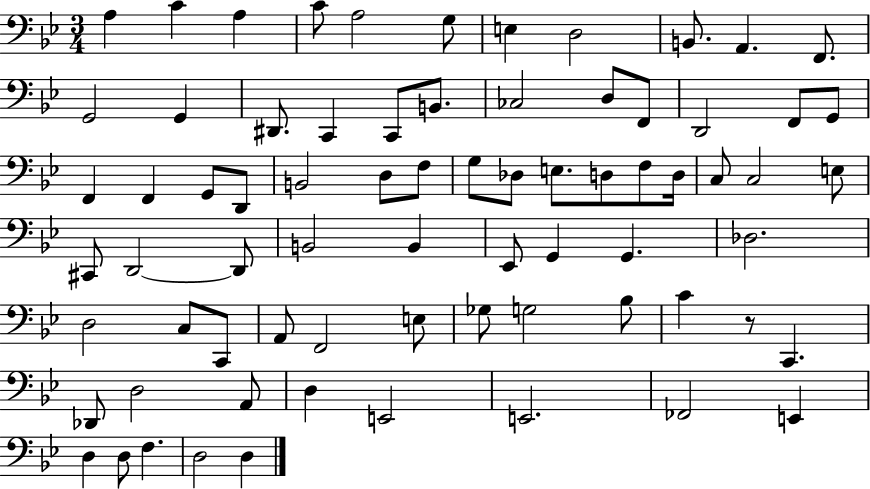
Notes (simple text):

A3/q C4/q A3/q C4/e A3/h G3/e E3/q D3/h B2/e. A2/q. F2/e. G2/h G2/q D#2/e. C2/q C2/e B2/e. Cb3/h D3/e F2/e D2/h F2/e G2/e F2/q F2/q G2/e D2/e B2/h D3/e F3/e G3/e Db3/e E3/e. D3/e F3/e D3/s C3/e C3/h E3/e C#2/e D2/h D2/e B2/h B2/q Eb2/e G2/q G2/q. Db3/h. D3/h C3/e C2/e A2/e F2/h E3/e Gb3/e G3/h Bb3/e C4/q R/e C2/q. Db2/e D3/h A2/e D3/q E2/h E2/h. Fb2/h E2/q D3/q D3/e F3/q. D3/h D3/q